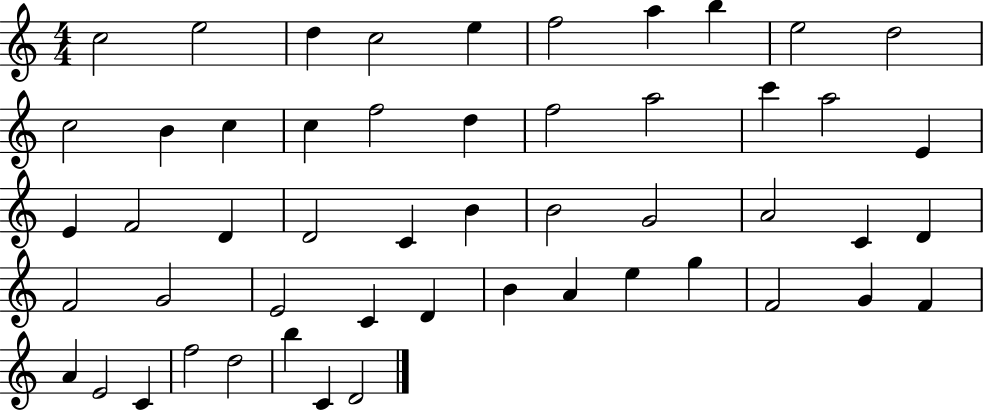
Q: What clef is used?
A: treble